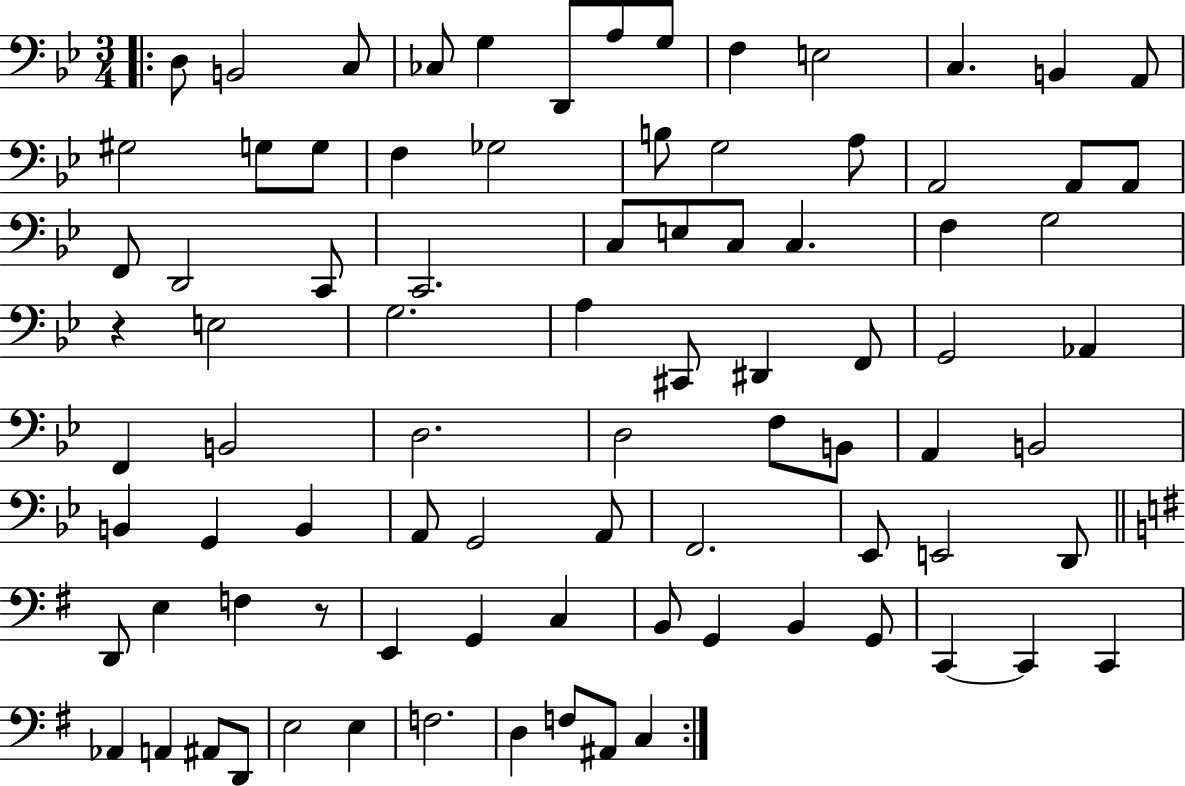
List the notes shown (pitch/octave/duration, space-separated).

D3/e B2/h C3/e Cb3/e G3/q D2/e A3/e G3/e F3/q E3/h C3/q. B2/q A2/e G#3/h G3/e G3/e F3/q Gb3/h B3/e G3/h A3/e A2/h A2/e A2/e F2/e D2/h C2/e C2/h. C3/e E3/e C3/e C3/q. F3/q G3/h R/q E3/h G3/h. A3/q C#2/e D#2/q F2/e G2/h Ab2/q F2/q B2/h D3/h. D3/h F3/e B2/e A2/q B2/h B2/q G2/q B2/q A2/e G2/h A2/e F2/h. Eb2/e E2/h D2/e D2/e E3/q F3/q R/e E2/q G2/q C3/q B2/e G2/q B2/q G2/e C2/q C2/q C2/q Ab2/q A2/q A#2/e D2/e E3/h E3/q F3/h. D3/q F3/e A#2/e C3/q